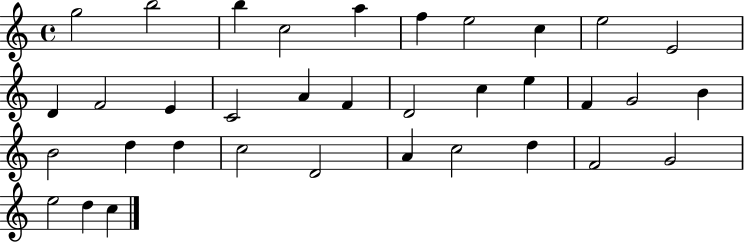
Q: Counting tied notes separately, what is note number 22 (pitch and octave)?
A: B4